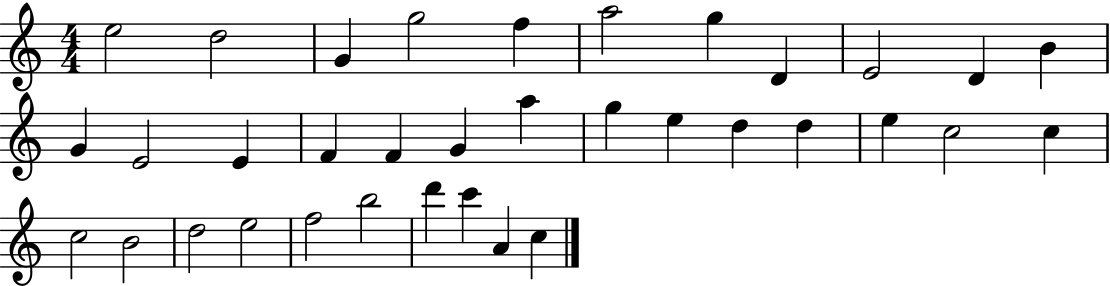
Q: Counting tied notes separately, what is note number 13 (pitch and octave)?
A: E4